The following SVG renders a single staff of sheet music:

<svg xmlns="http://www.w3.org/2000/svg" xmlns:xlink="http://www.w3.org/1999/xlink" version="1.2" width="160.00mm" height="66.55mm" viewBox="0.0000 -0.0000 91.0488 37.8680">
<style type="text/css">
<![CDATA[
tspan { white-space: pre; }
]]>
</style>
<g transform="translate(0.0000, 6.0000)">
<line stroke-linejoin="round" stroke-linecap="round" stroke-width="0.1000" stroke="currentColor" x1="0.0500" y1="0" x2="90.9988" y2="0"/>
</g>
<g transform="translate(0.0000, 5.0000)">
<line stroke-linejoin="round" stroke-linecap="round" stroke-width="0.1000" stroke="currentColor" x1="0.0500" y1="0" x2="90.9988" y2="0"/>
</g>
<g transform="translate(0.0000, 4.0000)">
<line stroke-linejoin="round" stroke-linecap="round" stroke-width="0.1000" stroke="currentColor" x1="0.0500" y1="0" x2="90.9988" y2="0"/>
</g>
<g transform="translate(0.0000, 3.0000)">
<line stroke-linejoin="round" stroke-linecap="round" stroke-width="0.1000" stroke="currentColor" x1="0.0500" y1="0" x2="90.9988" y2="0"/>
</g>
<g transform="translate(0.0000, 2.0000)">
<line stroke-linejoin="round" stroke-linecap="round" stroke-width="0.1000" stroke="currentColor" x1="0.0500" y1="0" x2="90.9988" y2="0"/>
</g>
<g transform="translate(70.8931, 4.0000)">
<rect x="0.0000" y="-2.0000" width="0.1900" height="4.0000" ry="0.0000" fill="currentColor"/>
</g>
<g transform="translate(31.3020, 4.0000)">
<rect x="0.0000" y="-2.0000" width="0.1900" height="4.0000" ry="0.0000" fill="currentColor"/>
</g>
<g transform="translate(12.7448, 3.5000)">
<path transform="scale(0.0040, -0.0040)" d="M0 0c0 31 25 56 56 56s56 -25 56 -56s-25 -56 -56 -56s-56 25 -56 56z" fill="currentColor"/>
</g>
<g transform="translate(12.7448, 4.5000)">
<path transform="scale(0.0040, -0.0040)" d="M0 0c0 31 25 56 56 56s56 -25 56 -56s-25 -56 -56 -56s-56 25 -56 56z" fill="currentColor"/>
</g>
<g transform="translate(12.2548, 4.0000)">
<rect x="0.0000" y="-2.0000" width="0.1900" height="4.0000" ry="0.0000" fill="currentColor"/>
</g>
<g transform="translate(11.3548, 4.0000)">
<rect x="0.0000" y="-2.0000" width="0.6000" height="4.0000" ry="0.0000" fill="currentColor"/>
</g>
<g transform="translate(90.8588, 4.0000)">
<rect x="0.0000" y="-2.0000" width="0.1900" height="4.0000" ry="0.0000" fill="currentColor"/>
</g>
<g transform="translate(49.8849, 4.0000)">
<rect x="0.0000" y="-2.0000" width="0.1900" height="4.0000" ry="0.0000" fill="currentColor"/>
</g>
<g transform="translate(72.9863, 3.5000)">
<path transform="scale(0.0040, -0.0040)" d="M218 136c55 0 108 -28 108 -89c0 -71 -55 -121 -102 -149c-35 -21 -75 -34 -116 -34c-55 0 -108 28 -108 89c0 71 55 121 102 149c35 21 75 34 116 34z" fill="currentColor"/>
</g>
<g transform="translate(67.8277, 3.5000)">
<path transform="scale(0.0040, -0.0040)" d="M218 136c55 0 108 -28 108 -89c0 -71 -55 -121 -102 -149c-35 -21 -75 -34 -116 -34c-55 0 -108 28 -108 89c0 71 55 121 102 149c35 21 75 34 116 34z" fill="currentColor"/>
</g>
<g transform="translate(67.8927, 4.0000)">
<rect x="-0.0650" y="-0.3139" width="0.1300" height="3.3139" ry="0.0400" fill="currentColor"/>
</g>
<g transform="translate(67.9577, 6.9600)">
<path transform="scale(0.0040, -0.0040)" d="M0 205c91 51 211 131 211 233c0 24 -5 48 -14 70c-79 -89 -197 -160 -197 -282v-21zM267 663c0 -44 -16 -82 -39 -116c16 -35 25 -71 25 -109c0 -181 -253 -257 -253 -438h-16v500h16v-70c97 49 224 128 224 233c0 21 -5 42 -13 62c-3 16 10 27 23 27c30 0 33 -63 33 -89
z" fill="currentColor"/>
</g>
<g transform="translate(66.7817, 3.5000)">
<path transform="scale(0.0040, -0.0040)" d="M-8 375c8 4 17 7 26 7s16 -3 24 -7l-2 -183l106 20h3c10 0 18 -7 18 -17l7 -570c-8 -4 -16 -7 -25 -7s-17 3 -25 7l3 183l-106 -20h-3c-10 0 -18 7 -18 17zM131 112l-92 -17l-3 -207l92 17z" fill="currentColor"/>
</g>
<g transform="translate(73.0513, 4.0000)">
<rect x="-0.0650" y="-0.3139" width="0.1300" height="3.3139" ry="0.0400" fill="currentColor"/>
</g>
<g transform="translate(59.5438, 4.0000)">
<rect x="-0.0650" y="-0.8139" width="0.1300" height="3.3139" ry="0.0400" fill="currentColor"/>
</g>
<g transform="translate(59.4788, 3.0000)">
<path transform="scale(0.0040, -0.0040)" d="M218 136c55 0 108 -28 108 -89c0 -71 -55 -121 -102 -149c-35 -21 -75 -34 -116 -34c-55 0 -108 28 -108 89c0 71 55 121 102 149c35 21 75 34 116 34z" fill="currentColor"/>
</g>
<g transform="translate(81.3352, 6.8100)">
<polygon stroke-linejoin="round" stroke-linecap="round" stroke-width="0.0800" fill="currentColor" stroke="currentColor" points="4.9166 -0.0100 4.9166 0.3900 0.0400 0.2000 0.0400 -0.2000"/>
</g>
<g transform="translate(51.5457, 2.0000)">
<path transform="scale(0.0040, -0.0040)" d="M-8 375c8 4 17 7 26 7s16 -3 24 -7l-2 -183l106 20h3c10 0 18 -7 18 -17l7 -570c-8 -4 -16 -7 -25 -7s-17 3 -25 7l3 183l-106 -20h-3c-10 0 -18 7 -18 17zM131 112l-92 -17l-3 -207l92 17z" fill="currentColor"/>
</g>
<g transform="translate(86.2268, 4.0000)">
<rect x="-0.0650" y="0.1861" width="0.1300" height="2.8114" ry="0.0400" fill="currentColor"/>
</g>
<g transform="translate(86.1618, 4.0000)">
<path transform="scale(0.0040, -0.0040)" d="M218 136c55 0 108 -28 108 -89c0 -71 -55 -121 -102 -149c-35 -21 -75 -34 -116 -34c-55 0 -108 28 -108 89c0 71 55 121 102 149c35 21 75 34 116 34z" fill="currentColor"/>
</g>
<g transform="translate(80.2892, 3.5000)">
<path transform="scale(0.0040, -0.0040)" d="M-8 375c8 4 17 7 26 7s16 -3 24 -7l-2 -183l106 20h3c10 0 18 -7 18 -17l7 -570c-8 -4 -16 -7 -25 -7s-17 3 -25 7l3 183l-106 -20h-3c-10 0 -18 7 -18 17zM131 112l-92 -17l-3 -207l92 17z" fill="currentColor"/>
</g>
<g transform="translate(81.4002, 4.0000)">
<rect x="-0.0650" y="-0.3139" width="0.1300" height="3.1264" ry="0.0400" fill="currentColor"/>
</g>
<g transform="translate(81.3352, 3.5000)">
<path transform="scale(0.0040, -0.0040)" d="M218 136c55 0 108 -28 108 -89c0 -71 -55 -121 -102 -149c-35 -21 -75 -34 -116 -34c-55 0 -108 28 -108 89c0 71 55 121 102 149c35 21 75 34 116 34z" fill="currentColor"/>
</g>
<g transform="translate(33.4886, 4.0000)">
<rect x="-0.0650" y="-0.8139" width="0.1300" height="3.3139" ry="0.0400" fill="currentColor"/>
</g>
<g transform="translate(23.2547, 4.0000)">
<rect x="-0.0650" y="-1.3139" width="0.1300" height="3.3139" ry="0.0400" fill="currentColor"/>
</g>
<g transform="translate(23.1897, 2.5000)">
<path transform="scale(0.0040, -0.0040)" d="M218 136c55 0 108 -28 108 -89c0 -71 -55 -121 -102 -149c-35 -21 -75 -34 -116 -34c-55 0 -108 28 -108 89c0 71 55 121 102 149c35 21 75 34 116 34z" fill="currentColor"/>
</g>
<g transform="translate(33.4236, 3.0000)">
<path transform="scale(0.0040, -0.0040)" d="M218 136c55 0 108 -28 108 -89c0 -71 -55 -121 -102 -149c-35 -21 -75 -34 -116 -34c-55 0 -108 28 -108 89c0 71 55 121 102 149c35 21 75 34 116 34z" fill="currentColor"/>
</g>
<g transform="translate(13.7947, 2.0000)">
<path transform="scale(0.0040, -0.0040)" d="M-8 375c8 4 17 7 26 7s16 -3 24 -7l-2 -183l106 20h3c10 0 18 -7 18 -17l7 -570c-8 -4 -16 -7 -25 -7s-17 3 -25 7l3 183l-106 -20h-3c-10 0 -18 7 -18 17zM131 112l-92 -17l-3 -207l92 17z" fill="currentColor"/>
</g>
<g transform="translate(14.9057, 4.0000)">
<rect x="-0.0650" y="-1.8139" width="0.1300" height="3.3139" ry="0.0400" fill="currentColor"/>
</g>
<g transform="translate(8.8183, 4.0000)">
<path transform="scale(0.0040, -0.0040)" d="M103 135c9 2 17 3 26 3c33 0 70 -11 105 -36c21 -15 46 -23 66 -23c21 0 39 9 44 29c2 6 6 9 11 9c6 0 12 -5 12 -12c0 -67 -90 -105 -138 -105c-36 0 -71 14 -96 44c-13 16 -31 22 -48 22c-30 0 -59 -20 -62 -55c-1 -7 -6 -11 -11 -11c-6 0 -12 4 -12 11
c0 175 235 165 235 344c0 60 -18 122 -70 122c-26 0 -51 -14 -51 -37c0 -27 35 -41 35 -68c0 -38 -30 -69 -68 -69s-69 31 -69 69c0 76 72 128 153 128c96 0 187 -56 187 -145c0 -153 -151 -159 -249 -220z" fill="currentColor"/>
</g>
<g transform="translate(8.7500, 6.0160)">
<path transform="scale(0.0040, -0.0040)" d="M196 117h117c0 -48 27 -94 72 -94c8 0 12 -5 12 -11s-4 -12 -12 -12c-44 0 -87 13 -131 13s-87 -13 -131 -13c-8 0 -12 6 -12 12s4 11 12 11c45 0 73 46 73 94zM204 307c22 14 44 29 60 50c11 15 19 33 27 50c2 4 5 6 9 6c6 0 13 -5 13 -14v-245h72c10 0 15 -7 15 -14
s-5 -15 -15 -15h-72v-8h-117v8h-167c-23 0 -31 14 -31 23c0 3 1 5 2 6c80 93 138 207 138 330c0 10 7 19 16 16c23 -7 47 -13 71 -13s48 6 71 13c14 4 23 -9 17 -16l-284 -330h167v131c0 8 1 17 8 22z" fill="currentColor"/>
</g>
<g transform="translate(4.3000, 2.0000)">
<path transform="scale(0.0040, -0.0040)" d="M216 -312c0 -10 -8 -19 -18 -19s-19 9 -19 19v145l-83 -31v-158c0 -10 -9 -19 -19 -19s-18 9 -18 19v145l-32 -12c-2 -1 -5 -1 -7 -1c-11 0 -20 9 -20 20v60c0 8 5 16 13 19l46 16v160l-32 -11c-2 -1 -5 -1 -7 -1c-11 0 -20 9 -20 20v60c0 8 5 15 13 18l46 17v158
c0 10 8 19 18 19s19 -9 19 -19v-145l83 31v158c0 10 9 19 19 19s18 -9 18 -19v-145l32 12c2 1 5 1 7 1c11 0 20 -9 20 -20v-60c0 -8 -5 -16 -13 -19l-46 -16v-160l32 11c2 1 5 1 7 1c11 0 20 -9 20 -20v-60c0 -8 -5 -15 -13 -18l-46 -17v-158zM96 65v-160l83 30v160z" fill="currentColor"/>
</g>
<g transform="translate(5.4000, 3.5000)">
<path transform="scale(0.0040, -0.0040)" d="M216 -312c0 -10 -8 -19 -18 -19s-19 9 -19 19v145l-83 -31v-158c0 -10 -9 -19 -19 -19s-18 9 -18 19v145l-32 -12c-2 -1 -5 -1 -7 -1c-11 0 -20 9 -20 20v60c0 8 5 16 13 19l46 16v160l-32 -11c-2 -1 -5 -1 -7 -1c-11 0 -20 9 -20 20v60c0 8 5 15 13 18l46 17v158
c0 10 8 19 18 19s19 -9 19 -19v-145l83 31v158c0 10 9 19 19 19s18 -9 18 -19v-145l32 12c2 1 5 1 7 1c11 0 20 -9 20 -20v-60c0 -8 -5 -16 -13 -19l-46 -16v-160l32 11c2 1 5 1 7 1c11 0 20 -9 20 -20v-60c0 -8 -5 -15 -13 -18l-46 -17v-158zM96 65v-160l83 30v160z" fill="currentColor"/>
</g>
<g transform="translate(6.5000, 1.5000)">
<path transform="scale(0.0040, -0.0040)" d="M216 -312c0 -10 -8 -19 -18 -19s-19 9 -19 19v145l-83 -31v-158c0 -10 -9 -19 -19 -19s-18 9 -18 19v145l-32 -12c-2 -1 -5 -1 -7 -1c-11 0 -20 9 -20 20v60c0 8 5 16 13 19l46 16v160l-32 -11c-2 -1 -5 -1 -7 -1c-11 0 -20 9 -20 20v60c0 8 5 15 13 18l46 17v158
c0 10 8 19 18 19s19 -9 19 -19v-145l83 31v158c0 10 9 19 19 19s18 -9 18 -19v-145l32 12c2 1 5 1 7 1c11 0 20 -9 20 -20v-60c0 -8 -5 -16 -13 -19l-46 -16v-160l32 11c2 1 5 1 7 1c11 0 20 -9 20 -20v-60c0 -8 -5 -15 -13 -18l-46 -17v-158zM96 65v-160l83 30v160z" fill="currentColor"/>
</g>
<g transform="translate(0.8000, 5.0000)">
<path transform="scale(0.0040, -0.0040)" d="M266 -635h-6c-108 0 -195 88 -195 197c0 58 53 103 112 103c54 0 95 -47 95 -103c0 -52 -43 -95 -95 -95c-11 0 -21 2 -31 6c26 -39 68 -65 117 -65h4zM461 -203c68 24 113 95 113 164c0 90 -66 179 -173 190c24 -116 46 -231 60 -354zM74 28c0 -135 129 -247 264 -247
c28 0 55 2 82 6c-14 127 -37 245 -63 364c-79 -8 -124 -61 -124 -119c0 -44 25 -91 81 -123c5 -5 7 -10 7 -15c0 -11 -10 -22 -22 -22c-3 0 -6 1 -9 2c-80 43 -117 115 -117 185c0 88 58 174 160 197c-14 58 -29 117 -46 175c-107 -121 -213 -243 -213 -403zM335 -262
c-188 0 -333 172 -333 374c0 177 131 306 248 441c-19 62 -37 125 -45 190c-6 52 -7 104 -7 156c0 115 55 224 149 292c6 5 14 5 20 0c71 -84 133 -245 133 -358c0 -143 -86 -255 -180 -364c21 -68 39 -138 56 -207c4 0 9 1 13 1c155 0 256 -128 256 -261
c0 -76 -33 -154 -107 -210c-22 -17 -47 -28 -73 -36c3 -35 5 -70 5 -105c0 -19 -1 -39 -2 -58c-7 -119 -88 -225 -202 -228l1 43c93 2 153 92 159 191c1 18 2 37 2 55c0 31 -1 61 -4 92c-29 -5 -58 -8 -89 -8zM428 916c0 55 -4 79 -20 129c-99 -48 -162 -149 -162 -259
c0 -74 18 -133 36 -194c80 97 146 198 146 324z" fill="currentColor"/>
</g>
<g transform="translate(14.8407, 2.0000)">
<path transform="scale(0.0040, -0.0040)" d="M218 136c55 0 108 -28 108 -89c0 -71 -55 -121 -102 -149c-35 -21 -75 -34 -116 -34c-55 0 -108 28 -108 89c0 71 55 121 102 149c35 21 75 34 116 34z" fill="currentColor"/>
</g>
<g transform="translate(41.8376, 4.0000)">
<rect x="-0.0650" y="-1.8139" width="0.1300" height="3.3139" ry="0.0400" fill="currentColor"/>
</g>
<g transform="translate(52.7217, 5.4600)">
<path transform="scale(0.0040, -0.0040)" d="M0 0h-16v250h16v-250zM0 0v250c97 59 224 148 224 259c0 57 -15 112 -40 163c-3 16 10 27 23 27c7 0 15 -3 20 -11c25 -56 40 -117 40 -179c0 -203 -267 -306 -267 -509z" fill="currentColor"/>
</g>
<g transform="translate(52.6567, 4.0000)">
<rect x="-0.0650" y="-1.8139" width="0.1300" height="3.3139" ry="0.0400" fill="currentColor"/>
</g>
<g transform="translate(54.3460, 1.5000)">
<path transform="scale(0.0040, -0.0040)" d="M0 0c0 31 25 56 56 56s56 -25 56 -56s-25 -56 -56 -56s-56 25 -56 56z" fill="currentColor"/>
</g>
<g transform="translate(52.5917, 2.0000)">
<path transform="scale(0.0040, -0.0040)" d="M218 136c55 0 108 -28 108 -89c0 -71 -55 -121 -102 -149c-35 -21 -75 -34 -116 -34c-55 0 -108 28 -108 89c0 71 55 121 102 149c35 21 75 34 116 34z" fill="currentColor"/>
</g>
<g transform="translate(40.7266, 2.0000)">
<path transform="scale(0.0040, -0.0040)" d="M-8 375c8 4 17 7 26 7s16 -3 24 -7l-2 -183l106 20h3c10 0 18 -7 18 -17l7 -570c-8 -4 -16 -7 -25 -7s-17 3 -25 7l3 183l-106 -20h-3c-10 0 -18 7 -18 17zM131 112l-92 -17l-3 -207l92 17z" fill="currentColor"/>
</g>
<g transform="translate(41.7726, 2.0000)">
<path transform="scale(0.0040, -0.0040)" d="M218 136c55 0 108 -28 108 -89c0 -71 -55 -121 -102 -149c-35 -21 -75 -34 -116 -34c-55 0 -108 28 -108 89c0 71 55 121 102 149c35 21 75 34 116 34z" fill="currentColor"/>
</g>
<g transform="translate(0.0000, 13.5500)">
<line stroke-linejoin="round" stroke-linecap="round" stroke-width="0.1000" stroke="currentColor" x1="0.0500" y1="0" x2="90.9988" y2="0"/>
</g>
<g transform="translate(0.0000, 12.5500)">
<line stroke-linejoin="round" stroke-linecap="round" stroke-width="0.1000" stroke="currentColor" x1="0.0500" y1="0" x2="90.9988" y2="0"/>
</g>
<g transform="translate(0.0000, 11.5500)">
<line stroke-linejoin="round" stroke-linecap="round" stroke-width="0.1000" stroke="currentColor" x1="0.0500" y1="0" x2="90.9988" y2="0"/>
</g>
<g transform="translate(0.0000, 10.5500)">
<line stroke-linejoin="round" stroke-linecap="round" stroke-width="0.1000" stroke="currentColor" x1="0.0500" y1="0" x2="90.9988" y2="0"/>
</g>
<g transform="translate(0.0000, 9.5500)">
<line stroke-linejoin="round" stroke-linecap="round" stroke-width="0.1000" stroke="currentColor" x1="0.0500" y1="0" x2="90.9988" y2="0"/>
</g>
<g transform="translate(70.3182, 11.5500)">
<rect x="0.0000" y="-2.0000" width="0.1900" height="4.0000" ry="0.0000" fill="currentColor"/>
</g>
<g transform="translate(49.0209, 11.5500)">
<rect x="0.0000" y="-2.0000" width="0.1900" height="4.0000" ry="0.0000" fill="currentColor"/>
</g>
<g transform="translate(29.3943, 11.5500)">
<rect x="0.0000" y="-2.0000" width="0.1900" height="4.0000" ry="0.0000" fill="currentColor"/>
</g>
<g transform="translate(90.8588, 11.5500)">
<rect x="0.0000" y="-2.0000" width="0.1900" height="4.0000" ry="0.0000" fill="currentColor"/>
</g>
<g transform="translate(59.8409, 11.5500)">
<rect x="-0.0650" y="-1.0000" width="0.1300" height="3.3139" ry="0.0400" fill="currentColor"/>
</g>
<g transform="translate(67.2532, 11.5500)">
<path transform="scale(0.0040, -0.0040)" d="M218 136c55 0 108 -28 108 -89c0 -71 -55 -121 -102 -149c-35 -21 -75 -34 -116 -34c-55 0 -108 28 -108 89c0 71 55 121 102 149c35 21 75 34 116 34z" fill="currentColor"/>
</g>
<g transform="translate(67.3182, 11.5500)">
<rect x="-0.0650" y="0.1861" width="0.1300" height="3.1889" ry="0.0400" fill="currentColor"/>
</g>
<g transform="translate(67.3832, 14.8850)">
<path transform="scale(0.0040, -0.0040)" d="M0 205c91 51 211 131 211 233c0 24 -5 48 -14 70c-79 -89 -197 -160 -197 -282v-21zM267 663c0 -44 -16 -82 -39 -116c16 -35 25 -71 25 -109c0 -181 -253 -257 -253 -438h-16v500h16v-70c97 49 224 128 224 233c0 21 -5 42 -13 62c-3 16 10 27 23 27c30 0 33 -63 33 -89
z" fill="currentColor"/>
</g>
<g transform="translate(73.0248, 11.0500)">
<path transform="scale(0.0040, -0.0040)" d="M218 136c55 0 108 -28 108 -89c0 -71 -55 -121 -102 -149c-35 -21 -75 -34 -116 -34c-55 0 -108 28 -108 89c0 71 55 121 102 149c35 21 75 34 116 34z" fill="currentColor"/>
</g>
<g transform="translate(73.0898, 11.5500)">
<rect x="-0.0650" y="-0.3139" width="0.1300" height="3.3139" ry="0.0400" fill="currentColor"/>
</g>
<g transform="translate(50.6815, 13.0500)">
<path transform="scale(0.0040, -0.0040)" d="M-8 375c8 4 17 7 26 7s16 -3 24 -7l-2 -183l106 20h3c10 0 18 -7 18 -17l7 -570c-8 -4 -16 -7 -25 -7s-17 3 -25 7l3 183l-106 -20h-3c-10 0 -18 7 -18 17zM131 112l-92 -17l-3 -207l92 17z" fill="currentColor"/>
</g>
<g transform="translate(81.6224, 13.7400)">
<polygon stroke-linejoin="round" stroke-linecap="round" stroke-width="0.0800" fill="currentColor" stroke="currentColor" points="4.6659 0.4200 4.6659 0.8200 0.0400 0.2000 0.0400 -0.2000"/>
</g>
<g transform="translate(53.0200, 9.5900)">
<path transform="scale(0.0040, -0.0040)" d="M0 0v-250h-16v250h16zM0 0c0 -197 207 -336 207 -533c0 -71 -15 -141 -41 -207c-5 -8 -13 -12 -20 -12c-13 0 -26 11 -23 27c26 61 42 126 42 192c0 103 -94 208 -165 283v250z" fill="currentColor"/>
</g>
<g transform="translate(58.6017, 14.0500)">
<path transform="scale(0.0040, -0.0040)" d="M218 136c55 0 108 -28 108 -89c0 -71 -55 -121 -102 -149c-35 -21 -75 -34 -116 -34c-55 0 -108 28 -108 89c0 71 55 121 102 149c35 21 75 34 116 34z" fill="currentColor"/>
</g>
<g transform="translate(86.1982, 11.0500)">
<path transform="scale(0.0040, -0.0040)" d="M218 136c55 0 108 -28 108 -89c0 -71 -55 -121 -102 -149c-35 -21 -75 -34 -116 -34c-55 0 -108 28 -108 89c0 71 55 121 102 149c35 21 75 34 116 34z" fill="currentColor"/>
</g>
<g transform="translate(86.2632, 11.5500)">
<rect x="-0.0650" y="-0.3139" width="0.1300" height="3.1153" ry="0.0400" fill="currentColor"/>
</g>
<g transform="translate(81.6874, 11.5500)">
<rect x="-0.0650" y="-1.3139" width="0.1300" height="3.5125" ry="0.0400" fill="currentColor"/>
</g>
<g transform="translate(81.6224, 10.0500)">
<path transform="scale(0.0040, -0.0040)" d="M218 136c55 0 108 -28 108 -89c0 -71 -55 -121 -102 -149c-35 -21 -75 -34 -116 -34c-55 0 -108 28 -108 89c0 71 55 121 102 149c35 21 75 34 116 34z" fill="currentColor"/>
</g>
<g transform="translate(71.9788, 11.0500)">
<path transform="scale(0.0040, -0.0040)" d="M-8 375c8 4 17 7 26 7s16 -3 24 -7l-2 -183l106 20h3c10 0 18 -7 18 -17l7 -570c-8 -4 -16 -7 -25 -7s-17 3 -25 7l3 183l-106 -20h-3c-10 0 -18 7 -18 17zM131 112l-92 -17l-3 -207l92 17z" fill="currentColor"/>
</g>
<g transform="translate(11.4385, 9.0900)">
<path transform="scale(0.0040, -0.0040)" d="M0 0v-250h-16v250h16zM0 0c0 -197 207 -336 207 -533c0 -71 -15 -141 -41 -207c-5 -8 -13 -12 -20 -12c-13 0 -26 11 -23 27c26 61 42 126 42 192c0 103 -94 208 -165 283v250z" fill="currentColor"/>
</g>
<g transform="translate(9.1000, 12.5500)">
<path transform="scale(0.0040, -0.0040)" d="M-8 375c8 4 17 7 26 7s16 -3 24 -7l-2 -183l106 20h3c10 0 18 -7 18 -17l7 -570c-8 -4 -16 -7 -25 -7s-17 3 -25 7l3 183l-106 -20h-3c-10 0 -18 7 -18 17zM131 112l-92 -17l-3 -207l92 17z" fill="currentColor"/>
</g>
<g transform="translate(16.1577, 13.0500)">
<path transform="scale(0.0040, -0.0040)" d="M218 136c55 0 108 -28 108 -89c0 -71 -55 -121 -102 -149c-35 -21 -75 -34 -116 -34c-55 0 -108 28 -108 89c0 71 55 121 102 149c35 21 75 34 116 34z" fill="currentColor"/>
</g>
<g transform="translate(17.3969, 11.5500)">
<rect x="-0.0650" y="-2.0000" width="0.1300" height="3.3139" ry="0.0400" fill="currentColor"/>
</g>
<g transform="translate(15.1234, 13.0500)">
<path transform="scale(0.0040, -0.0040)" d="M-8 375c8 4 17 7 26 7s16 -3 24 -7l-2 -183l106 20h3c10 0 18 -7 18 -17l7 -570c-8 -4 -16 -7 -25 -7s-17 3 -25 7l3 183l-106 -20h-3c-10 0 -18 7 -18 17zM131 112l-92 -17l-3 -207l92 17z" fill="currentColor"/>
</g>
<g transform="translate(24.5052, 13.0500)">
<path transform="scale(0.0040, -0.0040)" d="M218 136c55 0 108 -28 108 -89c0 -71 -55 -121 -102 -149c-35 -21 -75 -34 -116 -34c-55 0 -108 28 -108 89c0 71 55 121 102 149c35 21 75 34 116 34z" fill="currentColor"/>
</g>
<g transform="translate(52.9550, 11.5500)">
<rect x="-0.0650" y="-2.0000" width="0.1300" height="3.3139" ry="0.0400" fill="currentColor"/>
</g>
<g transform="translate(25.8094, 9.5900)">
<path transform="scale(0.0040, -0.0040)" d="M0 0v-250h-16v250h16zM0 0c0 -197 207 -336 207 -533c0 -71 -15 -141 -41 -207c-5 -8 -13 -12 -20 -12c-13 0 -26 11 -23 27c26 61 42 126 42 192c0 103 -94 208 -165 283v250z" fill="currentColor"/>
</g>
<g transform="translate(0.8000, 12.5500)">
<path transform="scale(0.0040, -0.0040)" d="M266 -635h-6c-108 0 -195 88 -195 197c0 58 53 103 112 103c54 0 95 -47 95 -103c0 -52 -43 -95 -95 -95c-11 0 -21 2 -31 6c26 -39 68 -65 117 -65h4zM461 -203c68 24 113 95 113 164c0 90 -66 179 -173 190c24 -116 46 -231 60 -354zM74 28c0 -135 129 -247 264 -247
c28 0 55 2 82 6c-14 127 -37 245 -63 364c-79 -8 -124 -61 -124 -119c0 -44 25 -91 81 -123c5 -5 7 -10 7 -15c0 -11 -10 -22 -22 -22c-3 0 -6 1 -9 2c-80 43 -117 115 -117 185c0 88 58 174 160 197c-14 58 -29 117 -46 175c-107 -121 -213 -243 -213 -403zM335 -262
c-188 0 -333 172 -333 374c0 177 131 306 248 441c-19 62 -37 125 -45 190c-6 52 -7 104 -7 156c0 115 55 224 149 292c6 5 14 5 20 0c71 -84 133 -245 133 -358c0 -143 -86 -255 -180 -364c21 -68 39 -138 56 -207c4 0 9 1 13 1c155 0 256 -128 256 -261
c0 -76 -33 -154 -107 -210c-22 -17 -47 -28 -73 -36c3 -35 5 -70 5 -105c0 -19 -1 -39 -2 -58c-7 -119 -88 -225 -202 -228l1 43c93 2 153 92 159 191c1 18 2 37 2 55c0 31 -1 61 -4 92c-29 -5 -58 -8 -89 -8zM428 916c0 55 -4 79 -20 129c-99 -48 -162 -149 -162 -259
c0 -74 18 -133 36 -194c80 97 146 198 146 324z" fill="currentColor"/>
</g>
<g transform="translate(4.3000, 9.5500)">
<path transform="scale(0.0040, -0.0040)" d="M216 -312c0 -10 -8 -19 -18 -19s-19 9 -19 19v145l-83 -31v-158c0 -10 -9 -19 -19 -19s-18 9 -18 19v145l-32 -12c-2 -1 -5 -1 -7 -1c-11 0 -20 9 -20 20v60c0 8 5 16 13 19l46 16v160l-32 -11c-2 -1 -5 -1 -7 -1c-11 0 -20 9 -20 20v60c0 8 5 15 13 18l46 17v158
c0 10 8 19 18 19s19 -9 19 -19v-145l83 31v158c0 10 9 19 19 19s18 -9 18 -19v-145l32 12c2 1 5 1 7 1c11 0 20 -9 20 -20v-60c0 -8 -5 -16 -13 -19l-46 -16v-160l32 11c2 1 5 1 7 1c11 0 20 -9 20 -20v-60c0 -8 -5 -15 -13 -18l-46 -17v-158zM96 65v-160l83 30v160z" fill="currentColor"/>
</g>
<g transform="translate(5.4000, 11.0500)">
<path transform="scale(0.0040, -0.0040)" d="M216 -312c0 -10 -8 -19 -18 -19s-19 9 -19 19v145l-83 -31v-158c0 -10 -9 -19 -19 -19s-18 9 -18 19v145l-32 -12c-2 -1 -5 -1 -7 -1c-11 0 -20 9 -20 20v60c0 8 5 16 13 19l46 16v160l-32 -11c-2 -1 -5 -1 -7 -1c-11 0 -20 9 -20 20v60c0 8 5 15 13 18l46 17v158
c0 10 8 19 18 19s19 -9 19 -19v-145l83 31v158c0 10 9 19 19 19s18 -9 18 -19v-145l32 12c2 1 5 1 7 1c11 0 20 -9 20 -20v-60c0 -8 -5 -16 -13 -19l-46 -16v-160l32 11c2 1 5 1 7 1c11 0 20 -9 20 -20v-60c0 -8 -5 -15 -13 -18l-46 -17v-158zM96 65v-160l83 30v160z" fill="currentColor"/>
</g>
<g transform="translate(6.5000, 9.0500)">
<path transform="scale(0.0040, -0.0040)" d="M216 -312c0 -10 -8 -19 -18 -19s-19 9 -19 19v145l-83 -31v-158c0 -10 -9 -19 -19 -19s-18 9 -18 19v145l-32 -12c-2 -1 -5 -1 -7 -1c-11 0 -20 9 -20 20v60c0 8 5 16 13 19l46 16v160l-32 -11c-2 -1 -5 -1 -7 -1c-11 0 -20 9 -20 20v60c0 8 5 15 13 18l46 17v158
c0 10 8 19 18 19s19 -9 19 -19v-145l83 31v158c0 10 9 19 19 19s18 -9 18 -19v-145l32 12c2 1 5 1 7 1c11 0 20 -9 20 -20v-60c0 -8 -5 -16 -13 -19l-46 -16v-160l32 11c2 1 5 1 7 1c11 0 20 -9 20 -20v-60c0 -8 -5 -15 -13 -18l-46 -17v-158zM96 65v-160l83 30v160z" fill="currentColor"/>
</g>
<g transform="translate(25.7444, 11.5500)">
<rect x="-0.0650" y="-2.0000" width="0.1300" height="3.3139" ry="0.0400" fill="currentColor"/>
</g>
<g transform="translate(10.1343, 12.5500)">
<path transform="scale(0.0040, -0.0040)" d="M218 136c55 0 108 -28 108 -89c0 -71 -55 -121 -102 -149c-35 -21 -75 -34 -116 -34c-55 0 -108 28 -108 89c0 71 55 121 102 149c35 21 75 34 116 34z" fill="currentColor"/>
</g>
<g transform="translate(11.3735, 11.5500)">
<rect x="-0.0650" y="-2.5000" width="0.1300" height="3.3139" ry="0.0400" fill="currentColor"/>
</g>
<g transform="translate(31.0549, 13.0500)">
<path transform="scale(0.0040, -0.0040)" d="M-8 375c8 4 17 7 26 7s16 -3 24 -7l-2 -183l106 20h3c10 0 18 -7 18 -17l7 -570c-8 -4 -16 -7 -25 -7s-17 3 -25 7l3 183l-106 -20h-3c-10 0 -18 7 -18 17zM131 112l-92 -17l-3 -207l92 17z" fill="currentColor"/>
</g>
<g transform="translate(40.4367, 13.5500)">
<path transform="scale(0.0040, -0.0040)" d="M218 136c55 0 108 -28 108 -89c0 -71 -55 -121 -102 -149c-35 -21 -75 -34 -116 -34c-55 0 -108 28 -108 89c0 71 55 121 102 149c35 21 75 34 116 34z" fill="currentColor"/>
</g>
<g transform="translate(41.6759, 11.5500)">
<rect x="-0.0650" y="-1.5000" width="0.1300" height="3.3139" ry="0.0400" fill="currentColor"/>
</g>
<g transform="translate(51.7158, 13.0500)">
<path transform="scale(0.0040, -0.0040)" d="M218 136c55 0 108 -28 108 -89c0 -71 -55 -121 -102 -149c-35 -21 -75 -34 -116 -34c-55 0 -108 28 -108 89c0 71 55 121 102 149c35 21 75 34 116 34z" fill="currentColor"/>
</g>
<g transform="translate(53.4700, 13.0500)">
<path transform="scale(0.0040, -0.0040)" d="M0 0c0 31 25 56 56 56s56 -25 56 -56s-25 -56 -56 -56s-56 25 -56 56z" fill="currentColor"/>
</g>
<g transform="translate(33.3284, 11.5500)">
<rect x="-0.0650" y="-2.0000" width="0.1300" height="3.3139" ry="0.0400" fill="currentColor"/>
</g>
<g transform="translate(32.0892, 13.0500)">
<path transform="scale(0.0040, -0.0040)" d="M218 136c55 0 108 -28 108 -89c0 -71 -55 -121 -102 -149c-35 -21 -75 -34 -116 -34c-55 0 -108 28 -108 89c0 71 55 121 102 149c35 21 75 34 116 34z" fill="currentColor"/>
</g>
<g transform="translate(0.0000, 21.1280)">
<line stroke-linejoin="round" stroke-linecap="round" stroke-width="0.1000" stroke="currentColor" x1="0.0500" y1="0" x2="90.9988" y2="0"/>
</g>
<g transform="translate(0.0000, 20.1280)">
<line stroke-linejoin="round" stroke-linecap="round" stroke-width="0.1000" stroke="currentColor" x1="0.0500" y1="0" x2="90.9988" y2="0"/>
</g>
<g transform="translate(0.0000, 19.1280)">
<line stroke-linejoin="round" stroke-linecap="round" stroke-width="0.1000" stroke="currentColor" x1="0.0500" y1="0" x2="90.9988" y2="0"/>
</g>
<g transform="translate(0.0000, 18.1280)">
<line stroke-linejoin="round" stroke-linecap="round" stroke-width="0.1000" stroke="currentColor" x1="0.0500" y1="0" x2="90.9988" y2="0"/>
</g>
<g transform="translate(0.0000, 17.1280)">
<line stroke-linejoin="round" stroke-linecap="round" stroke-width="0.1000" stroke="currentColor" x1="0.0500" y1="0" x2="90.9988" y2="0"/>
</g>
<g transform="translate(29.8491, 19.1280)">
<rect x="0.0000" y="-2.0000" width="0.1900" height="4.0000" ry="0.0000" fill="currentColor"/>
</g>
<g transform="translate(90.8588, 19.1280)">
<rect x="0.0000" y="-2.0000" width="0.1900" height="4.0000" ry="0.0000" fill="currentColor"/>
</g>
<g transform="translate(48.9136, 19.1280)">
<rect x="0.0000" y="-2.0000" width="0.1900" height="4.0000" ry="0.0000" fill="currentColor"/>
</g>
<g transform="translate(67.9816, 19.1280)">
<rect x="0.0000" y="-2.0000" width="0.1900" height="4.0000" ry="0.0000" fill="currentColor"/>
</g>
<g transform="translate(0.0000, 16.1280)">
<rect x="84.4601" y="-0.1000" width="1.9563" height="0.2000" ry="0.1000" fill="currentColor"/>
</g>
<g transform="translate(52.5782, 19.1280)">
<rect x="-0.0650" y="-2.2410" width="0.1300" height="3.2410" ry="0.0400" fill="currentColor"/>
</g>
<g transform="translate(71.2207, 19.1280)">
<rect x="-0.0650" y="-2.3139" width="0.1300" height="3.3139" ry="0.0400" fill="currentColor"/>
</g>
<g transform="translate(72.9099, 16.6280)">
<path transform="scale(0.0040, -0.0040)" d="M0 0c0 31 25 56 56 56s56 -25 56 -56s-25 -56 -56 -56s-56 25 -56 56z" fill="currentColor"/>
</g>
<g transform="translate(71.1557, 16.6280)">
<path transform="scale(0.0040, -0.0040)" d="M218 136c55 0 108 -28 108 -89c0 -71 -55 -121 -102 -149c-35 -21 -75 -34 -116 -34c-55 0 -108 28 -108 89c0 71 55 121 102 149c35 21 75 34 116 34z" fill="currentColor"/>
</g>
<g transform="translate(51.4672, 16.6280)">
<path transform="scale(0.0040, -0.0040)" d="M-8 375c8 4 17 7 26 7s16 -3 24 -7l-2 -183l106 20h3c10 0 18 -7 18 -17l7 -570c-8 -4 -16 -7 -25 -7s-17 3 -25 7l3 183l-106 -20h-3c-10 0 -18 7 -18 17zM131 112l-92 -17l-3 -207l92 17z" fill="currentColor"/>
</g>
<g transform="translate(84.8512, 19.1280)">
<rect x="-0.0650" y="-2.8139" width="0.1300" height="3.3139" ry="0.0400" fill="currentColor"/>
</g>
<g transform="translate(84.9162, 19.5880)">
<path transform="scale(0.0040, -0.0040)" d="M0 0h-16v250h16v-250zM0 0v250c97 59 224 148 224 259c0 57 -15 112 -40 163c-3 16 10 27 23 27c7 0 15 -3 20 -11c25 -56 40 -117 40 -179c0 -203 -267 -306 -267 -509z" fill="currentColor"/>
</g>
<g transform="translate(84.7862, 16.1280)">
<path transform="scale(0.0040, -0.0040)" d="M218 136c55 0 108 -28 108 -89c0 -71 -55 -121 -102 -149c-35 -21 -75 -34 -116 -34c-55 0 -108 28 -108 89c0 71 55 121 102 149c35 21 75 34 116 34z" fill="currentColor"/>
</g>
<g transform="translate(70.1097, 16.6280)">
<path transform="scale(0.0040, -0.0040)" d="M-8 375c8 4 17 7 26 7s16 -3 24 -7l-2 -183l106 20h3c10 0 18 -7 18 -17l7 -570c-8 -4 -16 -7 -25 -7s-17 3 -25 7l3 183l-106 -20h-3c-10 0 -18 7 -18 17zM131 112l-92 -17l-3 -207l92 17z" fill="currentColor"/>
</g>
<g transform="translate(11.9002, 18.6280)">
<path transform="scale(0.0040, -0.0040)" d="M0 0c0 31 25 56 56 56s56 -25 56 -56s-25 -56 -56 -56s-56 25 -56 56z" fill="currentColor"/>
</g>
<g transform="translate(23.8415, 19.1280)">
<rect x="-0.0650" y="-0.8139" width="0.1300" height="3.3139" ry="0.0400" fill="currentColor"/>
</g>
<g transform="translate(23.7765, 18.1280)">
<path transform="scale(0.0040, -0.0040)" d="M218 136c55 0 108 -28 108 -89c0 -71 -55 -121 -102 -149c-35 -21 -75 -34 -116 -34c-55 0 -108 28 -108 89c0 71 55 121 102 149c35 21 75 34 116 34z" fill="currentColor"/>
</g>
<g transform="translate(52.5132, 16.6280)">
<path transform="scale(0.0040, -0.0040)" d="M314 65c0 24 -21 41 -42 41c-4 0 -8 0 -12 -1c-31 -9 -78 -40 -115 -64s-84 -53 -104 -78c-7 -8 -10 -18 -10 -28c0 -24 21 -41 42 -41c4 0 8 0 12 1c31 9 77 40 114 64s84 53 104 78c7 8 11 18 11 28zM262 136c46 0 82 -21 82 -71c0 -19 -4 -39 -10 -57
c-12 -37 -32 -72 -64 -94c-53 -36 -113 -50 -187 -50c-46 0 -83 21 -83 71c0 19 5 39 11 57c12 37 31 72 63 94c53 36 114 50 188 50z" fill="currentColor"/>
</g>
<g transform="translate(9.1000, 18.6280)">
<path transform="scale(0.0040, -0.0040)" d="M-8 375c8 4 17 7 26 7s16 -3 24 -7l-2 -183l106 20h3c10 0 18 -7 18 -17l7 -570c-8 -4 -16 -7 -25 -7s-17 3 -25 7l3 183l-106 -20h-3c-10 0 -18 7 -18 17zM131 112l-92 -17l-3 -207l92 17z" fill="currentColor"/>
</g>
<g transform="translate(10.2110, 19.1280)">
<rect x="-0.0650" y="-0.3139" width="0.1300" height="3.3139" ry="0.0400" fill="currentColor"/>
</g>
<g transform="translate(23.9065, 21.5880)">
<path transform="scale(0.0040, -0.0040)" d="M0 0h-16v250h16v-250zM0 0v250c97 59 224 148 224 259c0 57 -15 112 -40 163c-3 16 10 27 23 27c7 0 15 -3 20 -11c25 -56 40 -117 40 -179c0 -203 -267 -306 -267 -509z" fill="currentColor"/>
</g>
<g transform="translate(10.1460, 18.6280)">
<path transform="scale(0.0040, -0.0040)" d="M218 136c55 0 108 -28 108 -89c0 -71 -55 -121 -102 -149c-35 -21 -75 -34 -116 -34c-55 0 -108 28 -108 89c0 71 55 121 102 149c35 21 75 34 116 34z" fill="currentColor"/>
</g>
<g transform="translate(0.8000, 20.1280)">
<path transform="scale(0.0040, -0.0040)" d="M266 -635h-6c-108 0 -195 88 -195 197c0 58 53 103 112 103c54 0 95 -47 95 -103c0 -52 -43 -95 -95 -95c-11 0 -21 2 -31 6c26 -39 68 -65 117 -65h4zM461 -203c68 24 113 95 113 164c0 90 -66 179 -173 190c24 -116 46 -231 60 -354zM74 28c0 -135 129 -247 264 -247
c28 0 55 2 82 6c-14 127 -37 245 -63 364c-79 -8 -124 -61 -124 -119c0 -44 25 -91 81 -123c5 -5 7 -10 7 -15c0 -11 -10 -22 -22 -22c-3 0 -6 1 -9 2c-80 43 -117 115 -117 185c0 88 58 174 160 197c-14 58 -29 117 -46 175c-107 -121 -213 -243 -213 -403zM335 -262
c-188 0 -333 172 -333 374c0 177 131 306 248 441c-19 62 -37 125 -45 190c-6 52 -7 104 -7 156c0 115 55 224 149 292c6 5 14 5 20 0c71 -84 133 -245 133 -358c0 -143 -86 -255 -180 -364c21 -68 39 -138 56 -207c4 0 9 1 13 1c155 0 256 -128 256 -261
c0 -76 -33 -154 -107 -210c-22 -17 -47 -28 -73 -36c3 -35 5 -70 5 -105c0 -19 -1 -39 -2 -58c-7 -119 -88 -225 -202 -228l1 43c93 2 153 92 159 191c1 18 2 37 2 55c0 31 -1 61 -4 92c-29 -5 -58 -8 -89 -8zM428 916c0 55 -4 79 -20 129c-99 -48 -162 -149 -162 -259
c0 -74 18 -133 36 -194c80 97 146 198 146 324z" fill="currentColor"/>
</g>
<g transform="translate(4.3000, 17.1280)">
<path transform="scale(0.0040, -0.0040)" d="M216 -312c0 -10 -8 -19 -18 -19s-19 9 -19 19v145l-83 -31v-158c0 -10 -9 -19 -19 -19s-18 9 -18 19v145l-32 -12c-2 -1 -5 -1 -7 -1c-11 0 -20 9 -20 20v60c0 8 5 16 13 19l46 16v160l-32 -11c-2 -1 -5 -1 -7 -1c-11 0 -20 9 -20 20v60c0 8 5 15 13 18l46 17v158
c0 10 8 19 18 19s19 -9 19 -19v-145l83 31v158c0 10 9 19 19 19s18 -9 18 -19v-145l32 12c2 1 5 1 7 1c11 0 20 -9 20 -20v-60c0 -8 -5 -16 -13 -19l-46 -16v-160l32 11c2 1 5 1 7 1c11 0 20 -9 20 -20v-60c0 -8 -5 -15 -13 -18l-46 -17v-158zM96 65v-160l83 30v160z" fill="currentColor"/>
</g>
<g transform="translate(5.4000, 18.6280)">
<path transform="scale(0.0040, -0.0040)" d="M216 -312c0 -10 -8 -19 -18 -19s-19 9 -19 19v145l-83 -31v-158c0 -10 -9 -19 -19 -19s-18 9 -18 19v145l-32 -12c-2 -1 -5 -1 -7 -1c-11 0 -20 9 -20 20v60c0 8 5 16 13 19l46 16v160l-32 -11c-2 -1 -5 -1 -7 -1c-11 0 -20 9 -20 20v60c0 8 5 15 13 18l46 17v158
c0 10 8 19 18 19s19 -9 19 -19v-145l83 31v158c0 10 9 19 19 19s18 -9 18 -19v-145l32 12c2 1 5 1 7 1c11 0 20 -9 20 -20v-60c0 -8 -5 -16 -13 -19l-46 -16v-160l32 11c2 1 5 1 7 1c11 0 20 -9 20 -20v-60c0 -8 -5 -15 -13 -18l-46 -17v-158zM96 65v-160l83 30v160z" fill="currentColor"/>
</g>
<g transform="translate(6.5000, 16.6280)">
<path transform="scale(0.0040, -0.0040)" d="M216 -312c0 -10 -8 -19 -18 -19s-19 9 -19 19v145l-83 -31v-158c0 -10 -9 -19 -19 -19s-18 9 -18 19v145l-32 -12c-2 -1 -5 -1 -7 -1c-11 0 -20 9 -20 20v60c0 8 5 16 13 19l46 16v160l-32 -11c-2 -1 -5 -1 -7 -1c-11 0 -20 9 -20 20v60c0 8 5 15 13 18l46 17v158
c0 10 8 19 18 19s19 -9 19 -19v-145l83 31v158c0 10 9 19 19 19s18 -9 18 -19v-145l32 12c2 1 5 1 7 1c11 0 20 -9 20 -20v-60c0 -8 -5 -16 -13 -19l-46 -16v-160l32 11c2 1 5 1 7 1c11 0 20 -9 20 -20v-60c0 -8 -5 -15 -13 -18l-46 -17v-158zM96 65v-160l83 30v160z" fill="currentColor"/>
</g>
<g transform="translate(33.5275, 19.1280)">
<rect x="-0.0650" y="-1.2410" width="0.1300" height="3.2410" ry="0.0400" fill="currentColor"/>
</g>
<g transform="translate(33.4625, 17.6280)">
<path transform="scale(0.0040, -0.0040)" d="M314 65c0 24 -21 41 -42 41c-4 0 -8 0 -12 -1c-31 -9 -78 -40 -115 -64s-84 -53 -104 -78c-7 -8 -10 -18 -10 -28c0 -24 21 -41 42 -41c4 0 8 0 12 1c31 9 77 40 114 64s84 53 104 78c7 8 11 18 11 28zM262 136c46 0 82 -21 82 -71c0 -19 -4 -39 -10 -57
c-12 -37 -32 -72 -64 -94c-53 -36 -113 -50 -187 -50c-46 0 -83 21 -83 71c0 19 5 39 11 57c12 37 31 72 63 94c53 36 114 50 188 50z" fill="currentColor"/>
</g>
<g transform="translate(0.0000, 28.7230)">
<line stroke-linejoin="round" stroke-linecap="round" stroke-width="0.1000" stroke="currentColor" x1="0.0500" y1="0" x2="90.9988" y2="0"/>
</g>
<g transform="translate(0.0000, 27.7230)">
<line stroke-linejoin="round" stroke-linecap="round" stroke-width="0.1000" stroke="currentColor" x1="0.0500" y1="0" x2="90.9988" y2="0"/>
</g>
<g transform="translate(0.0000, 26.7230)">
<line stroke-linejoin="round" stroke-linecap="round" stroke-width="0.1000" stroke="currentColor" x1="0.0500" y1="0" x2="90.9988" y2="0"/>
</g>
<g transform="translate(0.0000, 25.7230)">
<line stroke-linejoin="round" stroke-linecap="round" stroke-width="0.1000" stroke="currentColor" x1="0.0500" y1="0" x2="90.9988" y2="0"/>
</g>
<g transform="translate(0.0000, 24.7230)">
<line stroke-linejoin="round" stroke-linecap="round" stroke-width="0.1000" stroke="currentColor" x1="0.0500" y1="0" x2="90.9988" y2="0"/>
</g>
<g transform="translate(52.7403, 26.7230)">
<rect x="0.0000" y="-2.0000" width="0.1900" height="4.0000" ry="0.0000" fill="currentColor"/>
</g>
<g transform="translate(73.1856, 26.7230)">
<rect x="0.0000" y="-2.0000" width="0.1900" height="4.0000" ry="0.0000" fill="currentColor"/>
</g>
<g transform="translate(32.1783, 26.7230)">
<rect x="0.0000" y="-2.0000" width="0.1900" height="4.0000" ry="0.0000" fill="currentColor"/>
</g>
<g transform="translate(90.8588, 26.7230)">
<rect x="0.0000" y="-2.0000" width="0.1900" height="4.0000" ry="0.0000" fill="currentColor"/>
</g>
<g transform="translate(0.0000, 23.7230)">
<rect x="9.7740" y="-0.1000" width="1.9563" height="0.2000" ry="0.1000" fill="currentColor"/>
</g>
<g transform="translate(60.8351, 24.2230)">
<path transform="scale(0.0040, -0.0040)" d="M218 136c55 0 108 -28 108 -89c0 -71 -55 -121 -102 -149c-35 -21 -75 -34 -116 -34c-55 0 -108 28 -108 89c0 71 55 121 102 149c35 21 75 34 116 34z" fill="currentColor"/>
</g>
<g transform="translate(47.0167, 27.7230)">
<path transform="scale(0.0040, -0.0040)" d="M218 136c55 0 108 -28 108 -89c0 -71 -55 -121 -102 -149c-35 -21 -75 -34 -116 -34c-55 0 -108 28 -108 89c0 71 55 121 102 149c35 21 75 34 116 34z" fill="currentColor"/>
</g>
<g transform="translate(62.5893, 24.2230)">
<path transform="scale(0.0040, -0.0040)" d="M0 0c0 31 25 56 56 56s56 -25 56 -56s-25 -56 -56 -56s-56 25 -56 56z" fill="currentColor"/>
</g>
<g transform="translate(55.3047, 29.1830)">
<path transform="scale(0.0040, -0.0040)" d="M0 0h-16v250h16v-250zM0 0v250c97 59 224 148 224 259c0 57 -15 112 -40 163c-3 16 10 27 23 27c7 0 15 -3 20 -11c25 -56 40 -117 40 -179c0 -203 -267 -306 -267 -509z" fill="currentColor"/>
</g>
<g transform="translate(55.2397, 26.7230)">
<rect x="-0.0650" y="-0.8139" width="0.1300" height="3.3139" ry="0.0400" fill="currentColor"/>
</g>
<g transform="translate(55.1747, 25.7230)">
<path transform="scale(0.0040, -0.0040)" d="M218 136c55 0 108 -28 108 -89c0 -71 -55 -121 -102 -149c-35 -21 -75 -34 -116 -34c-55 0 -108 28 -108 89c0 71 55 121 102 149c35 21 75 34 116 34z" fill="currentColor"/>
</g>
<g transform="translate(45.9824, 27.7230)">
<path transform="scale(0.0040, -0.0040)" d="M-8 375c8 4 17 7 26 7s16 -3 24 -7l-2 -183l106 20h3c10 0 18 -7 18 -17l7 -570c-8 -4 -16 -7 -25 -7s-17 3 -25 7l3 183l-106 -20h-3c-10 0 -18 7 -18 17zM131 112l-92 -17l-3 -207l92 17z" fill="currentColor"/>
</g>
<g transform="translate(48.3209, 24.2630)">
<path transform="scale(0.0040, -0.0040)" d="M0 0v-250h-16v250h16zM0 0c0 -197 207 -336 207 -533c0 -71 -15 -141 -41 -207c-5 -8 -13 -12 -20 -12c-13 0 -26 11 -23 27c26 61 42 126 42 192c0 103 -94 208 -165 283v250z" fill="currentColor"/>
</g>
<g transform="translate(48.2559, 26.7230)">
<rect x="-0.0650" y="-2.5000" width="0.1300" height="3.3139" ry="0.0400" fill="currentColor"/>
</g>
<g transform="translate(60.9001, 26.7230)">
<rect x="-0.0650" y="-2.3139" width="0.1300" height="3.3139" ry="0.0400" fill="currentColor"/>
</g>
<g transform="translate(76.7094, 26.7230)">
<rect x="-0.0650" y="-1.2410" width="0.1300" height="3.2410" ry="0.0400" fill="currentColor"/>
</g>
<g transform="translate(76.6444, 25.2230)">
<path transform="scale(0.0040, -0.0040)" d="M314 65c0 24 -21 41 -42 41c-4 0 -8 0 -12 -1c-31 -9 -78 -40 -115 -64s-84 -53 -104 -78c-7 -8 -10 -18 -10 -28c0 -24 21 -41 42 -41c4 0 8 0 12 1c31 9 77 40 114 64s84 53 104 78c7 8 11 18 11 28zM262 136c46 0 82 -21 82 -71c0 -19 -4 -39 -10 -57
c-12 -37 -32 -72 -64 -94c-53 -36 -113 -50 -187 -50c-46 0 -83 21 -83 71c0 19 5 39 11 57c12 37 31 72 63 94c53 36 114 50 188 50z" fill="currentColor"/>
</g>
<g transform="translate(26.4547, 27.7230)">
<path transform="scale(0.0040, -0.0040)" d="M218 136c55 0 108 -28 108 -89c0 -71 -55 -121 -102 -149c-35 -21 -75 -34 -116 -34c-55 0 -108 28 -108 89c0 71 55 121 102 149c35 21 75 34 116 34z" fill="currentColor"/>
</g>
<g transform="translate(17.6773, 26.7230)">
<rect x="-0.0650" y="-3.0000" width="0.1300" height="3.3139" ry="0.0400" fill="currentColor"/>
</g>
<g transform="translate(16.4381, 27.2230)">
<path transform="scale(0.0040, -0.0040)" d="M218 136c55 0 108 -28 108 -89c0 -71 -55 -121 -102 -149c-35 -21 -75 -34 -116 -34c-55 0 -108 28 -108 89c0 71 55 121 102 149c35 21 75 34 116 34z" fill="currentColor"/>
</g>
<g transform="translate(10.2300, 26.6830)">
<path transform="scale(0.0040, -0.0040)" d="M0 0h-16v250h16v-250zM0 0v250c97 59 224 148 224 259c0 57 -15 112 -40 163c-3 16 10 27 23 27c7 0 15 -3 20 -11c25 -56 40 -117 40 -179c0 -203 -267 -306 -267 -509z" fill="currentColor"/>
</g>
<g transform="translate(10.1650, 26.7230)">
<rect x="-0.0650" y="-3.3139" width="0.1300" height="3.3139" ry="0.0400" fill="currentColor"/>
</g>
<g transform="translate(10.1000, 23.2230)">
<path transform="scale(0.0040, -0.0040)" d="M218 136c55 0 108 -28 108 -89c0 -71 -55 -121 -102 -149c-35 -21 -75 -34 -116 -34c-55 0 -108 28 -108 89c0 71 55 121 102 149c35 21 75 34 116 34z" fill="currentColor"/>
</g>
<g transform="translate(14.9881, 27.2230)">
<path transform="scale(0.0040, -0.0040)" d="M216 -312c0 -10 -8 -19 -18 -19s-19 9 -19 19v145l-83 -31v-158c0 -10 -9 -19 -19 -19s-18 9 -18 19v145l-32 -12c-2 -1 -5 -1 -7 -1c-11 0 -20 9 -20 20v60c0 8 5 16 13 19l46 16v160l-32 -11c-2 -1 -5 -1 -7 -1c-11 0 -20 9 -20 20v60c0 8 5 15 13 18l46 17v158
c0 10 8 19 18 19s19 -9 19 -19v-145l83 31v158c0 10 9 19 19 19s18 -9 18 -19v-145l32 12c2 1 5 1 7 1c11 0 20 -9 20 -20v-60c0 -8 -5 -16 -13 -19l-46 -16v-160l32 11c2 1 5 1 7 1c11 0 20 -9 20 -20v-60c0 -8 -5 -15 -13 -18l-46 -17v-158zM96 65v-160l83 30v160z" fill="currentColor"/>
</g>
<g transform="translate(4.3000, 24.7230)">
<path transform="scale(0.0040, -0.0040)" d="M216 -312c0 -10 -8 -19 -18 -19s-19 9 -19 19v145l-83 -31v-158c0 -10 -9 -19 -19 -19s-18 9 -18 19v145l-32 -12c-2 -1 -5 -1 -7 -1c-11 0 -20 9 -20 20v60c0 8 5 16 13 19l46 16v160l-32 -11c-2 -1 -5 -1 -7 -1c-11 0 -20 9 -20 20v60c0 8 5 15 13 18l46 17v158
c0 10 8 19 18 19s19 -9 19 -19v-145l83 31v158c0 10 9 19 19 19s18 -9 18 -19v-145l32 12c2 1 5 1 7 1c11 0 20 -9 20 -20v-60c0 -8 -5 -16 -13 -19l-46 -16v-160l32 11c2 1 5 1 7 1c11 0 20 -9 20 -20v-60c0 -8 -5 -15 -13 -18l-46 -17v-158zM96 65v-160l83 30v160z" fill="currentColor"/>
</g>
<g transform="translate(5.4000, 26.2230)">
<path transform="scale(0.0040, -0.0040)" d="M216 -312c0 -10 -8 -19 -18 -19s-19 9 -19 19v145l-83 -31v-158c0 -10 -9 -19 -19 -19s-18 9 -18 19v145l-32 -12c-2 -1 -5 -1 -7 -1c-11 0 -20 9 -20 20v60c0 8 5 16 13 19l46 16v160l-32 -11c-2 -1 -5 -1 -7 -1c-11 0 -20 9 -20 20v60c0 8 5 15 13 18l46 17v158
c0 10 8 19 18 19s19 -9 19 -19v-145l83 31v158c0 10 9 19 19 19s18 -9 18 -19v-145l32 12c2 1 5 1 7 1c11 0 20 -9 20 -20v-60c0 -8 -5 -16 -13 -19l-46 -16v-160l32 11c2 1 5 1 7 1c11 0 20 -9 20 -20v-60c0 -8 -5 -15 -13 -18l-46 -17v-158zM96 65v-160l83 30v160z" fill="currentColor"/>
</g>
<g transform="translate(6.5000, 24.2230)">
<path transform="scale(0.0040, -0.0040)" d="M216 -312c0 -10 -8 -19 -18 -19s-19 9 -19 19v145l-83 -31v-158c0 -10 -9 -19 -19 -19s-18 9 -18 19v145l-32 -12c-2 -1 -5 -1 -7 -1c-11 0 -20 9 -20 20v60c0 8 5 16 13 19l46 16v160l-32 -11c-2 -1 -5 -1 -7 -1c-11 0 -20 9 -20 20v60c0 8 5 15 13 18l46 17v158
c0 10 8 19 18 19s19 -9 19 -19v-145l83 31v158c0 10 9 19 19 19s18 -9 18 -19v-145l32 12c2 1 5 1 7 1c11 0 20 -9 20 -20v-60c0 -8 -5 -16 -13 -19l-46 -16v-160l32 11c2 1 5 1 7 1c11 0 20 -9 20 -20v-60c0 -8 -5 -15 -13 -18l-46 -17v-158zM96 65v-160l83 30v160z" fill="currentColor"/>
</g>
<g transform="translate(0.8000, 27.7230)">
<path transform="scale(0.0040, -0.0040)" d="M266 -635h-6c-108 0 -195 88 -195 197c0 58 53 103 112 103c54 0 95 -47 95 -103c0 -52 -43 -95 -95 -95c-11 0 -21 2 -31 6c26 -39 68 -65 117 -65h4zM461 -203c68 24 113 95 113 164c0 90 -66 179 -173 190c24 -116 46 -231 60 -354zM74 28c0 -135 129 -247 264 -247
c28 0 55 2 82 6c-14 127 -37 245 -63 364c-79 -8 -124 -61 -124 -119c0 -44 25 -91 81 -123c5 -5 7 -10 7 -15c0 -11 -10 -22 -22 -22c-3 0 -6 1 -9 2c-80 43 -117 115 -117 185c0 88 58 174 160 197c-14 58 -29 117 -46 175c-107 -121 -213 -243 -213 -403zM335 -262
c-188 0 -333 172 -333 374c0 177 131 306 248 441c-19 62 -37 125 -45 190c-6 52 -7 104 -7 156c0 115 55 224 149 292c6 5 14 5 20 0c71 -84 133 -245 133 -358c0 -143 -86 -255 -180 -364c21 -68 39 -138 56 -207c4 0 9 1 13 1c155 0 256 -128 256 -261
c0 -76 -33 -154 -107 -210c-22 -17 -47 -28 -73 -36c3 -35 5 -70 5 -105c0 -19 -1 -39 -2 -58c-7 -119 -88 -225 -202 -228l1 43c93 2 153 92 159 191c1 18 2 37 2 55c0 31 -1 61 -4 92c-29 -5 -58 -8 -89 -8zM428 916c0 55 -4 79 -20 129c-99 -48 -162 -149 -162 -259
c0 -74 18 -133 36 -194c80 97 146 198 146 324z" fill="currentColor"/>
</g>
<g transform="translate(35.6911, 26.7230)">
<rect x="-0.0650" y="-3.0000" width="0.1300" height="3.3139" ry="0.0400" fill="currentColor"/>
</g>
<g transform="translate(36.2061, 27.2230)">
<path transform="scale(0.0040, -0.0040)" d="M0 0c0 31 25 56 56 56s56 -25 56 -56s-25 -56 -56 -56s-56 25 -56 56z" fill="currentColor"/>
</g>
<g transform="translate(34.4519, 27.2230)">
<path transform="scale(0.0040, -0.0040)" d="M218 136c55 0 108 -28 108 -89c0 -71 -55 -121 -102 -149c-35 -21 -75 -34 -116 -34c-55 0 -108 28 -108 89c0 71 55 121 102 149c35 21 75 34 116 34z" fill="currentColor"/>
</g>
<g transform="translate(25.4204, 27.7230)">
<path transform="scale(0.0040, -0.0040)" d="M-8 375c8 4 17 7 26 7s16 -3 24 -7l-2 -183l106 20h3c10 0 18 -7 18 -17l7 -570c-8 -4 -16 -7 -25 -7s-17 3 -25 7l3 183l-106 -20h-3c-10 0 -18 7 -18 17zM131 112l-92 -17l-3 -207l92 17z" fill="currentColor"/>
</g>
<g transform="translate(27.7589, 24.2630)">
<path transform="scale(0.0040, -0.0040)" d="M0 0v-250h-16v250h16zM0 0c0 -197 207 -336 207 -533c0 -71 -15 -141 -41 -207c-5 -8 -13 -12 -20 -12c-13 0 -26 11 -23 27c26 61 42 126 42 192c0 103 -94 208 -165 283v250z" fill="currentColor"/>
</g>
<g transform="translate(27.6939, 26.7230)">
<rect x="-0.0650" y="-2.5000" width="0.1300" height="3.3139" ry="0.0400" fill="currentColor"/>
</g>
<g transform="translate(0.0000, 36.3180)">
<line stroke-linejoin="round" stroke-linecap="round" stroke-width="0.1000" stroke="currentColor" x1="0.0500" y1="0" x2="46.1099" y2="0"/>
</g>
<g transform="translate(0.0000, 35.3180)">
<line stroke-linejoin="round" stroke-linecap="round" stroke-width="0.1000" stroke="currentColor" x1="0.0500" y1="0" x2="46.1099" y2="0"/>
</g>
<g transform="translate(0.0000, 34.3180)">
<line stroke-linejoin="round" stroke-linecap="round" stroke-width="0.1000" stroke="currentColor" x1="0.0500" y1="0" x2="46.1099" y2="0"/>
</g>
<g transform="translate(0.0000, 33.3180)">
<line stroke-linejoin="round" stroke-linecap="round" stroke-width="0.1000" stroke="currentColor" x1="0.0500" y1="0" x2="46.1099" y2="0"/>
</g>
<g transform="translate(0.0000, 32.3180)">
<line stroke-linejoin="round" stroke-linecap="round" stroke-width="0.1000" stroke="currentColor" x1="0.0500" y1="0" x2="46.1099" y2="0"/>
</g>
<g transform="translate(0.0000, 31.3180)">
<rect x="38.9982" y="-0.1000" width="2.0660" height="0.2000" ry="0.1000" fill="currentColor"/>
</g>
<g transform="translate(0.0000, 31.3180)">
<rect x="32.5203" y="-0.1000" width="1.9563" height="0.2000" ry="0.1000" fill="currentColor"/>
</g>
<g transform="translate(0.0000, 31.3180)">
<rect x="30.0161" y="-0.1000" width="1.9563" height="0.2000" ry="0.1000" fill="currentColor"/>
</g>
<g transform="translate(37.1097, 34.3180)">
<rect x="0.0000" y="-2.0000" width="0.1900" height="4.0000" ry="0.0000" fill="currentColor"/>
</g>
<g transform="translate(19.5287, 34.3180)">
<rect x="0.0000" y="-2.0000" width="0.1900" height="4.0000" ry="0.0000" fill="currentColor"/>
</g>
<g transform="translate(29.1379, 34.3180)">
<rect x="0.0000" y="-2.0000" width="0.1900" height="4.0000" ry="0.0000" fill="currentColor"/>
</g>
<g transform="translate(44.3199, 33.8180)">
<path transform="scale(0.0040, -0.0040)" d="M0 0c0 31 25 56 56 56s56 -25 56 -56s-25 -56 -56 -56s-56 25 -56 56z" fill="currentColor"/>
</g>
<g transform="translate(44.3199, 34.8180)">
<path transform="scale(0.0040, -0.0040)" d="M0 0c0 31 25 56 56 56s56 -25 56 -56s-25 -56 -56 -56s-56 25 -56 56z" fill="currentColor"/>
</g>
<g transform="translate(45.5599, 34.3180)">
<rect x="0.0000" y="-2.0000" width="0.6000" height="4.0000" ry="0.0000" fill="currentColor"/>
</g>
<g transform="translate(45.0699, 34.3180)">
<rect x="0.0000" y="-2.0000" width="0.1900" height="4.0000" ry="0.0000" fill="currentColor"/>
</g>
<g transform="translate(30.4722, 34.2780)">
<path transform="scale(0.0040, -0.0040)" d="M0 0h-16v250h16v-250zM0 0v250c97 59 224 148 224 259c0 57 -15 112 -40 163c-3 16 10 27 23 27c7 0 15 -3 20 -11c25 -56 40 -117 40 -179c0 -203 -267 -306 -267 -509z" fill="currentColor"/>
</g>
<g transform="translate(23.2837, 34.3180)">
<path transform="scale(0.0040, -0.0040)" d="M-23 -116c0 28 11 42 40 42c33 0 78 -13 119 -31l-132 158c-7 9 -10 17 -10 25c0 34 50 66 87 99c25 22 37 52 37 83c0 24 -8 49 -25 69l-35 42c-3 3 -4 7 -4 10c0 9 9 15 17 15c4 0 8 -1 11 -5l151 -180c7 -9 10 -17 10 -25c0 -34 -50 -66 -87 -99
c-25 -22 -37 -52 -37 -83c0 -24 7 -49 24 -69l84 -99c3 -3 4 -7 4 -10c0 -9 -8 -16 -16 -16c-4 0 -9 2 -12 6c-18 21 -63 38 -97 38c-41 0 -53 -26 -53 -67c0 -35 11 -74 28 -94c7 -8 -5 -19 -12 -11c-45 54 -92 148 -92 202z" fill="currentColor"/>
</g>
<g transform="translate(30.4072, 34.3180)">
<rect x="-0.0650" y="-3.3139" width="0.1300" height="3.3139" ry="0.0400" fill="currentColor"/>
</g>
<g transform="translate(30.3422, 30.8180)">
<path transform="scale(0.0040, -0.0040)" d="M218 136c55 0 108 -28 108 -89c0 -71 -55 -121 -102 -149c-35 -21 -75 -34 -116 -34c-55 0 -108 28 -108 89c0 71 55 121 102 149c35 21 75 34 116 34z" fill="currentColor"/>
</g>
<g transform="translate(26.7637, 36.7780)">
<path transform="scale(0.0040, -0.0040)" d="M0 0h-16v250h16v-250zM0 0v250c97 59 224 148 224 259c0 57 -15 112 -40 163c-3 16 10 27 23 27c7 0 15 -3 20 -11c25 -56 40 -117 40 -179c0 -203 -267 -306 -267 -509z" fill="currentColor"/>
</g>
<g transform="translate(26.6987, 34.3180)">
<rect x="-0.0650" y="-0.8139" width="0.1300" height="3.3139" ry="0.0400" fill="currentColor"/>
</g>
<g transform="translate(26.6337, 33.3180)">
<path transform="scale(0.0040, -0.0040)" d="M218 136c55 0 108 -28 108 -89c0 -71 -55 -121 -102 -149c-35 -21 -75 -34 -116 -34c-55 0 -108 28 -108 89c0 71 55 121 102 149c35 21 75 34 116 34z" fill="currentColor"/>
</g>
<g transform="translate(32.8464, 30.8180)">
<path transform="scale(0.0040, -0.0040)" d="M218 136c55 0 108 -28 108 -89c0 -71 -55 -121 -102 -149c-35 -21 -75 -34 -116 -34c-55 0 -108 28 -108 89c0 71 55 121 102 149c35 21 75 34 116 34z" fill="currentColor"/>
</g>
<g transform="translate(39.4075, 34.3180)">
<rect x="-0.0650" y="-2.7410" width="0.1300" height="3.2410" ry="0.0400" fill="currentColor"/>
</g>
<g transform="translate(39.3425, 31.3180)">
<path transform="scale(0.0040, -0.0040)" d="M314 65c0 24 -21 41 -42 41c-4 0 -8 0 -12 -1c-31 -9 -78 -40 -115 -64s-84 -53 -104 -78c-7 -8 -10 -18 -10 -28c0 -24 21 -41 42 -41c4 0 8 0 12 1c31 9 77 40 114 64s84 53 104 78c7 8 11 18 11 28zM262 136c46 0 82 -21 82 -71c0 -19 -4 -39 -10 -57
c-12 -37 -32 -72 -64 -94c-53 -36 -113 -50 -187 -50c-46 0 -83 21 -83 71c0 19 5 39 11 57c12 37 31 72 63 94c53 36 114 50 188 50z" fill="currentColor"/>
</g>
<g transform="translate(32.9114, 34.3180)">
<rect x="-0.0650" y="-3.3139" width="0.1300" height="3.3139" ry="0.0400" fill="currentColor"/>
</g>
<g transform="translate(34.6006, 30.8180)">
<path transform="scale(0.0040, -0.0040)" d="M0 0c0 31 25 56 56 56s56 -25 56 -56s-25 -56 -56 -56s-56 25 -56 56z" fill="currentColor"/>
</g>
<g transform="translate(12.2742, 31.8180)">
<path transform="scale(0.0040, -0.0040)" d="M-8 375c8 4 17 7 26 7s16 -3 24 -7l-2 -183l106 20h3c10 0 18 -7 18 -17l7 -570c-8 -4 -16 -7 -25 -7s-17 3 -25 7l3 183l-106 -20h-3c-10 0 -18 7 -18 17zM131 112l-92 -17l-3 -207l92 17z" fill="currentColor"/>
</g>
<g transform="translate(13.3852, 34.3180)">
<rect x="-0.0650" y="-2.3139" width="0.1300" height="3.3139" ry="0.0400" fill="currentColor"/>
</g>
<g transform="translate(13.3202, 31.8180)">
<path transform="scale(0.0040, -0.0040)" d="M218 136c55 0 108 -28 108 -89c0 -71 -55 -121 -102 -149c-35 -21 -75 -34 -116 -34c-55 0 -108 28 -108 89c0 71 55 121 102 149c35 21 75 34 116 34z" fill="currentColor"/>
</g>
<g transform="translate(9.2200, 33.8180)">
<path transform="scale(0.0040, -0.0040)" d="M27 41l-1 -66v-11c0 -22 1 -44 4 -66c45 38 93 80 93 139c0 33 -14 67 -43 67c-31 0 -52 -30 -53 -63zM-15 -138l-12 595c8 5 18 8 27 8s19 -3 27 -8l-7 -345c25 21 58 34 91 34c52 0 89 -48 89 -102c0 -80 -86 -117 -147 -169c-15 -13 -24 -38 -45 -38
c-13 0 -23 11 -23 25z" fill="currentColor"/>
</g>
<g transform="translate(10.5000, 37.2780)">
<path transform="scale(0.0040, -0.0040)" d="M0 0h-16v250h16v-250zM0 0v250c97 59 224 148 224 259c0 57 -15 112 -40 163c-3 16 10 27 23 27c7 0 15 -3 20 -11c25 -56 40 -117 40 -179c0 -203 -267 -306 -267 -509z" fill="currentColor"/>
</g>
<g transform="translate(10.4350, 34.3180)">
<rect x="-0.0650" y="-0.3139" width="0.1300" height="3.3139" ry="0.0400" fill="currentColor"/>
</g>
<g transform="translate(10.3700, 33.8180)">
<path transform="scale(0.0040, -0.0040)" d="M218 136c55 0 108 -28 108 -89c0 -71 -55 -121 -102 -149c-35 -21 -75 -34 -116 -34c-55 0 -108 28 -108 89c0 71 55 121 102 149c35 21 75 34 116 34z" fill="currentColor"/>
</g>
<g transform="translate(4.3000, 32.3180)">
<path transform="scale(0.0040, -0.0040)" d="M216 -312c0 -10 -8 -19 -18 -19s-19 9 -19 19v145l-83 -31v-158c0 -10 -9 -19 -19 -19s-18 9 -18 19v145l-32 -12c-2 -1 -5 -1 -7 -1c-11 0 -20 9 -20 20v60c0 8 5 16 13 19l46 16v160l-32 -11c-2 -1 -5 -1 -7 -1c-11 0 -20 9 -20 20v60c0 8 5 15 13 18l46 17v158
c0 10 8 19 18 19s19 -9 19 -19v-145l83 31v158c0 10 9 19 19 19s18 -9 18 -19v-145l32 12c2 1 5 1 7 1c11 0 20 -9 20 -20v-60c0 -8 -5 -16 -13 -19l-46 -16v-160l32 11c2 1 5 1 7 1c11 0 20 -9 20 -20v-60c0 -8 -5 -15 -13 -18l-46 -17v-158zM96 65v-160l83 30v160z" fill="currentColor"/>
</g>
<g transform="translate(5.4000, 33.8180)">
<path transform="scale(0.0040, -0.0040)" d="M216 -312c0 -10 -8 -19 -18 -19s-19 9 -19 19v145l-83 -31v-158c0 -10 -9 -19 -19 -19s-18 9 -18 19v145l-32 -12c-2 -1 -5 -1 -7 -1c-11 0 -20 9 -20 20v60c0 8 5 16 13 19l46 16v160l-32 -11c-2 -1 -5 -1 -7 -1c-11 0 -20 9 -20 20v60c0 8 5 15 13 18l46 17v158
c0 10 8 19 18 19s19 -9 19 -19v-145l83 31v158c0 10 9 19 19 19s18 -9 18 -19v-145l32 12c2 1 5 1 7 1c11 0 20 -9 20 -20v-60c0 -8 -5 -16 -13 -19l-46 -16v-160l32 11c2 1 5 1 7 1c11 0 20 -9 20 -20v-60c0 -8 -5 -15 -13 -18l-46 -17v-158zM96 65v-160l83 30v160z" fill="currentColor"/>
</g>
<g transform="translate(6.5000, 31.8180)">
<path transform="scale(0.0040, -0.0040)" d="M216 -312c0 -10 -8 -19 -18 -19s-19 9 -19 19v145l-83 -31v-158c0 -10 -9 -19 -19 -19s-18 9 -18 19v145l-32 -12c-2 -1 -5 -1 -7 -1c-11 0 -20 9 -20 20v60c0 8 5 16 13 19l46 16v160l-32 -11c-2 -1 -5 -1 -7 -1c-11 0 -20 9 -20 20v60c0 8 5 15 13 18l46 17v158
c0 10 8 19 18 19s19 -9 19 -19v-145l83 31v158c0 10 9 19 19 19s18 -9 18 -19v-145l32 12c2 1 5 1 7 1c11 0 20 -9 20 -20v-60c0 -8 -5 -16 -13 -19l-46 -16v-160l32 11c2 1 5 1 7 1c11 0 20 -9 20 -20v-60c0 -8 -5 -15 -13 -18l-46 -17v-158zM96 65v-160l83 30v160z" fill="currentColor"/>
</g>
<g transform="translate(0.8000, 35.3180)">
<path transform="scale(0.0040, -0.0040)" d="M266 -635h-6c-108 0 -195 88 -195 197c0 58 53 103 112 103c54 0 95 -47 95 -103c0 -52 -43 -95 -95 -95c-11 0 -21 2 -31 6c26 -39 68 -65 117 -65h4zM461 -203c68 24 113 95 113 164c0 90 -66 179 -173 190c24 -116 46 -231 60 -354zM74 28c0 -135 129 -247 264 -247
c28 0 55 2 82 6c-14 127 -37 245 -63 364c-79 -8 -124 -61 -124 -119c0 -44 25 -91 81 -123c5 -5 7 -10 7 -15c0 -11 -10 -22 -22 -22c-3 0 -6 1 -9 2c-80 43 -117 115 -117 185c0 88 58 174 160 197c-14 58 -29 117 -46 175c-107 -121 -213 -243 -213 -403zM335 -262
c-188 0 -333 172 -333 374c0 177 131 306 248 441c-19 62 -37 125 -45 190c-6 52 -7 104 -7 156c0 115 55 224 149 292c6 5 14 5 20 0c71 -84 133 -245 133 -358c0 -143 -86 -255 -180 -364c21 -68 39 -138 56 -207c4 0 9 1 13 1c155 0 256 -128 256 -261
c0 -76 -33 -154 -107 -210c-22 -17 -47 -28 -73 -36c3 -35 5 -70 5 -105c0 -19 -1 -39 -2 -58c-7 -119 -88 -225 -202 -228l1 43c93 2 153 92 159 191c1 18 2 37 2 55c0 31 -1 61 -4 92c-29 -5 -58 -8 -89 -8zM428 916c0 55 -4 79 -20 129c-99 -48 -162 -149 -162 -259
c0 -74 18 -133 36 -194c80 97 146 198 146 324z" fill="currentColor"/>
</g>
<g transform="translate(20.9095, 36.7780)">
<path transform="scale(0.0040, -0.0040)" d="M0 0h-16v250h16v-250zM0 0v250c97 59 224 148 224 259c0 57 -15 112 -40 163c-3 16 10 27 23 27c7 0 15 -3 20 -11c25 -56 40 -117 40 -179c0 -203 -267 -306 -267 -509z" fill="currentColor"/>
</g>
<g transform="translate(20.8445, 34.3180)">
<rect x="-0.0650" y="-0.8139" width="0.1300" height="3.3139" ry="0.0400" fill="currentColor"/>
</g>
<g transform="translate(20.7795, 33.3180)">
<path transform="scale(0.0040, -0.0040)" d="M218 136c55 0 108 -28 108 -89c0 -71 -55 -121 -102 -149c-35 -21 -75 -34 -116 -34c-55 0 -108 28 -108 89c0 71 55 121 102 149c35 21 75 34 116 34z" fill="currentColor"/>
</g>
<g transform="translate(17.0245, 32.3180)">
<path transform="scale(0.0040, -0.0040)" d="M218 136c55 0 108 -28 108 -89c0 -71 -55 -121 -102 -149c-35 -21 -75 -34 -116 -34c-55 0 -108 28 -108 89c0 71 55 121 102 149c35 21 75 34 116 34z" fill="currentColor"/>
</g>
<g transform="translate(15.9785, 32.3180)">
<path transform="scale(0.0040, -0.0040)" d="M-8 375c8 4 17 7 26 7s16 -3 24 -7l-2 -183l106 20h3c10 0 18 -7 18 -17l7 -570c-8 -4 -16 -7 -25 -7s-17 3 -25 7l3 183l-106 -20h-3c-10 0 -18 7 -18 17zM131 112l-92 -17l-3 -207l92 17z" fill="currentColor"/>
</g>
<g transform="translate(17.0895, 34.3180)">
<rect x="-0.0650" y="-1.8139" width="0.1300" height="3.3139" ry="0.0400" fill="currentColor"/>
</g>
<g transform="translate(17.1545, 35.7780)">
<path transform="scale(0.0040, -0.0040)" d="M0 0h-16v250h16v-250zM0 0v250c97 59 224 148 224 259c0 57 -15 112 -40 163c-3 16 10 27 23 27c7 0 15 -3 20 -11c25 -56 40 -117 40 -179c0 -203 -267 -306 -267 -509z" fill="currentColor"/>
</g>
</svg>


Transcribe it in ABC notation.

X:1
T:
M:2/4
L:1/8
K:A
|: =f2 e2 | d2 =f2 | =f3/2 d2 =c/2 | c2 =c B |
=G =F2 =F | =F2 E2 | =F3/2 D2 B/2 | =c2 e =c |
=c3 d | e4 | =g4 | =g3 a |
b ^A2 =G | A3 =G | d g3 | e4 |
_c =g2 =f | d z2 d | b b3 | a4 :|